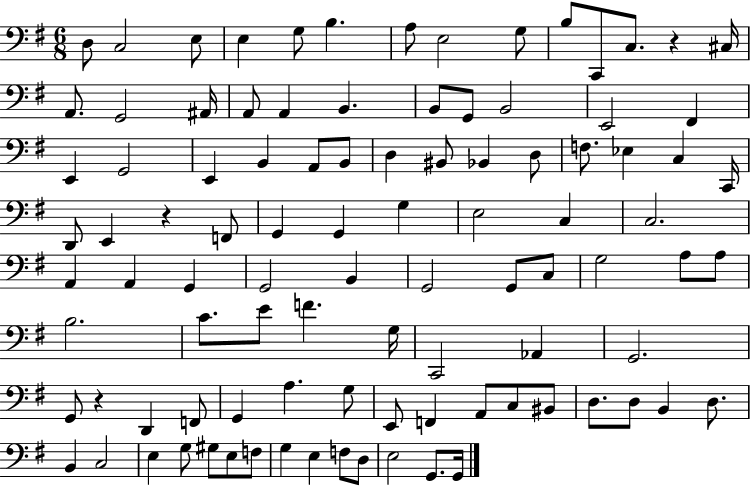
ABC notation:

X:1
T:
M:6/8
L:1/8
K:G clef=bass
D, C,4 E, | E,2 G, B,3 | A, E,4 G, | B, C,, C,3/2 z2 ^C,/2 |
A,,3/2 G,,4 ^A,,/2 | A,, A,,2 B,,3 | B,, G,, B,,4 | E,,4 F,,2 |
E,,2 G,,4 | E,,2 B,,2 A,, B,, | D,2 ^B,, _B,,2 D, | =F,3/2 _E,2 C,2 C,,/2 |
D,, E,,2 z2 =F,, | G,,2 G,,2 G,2 | E,4 C,2 | C,6 |
A,,2 A,,2 G,,2 | G,,4 B,,2 | G,,4 G,, C, | G,4 A, A, |
B,6 | C3/2 E =F3 G,/2 | C,,4 _A,,2 | G,,6 |
G,, z2 D,,2 =F,, | G,,2 A,3 G, | E,, =F,,2 A,, C, ^B,, | D,3/2 D, B,,2 D,3/2 |
B,,2 C,4 | E,2 G, ^G, E, =F, | G,2 E,2 =F, D, | E,4 G,,3/2 G,,/2 |]